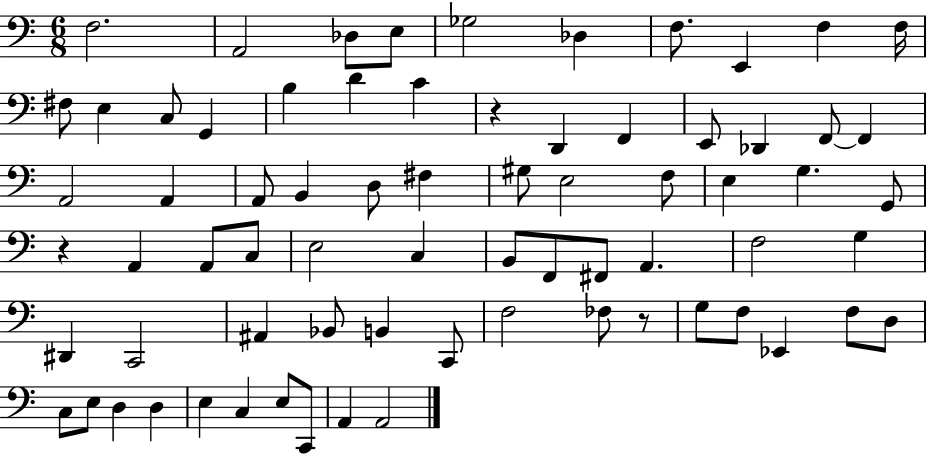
{
  \clef bass
  \numericTimeSignature
  \time 6/8
  \key c \major
  f2. | a,2 des8 e8 | ges2 des4 | f8. e,4 f4 f16 | \break fis8 e4 c8 g,4 | b4 d'4 c'4 | r4 d,4 f,4 | e,8 des,4 f,8~ f,4 | \break a,2 a,4 | a,8 b,4 d8 fis4 | gis8 e2 f8 | e4 g4. g,8 | \break r4 a,4 a,8 c8 | e2 c4 | b,8 f,8 fis,8 a,4. | f2 g4 | \break dis,4 c,2 | ais,4 bes,8 b,4 c,8 | f2 fes8 r8 | g8 f8 ees,4 f8 d8 | \break c8 e8 d4 d4 | e4 c4 e8 c,8 | a,4 a,2 | \bar "|."
}